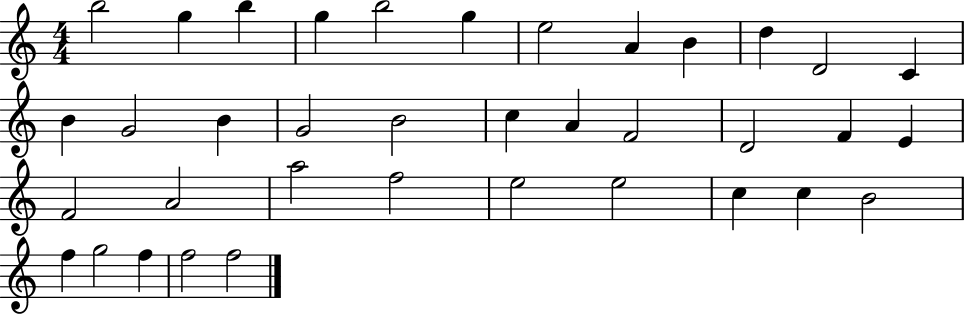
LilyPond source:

{
  \clef treble
  \numericTimeSignature
  \time 4/4
  \key c \major
  b''2 g''4 b''4 | g''4 b''2 g''4 | e''2 a'4 b'4 | d''4 d'2 c'4 | \break b'4 g'2 b'4 | g'2 b'2 | c''4 a'4 f'2 | d'2 f'4 e'4 | \break f'2 a'2 | a''2 f''2 | e''2 e''2 | c''4 c''4 b'2 | \break f''4 g''2 f''4 | f''2 f''2 | \bar "|."
}